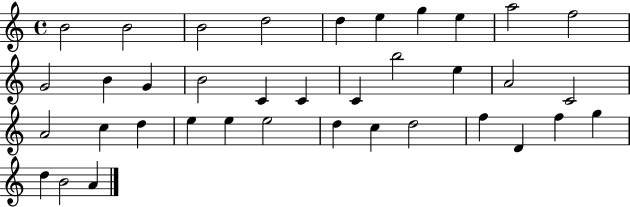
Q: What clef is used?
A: treble